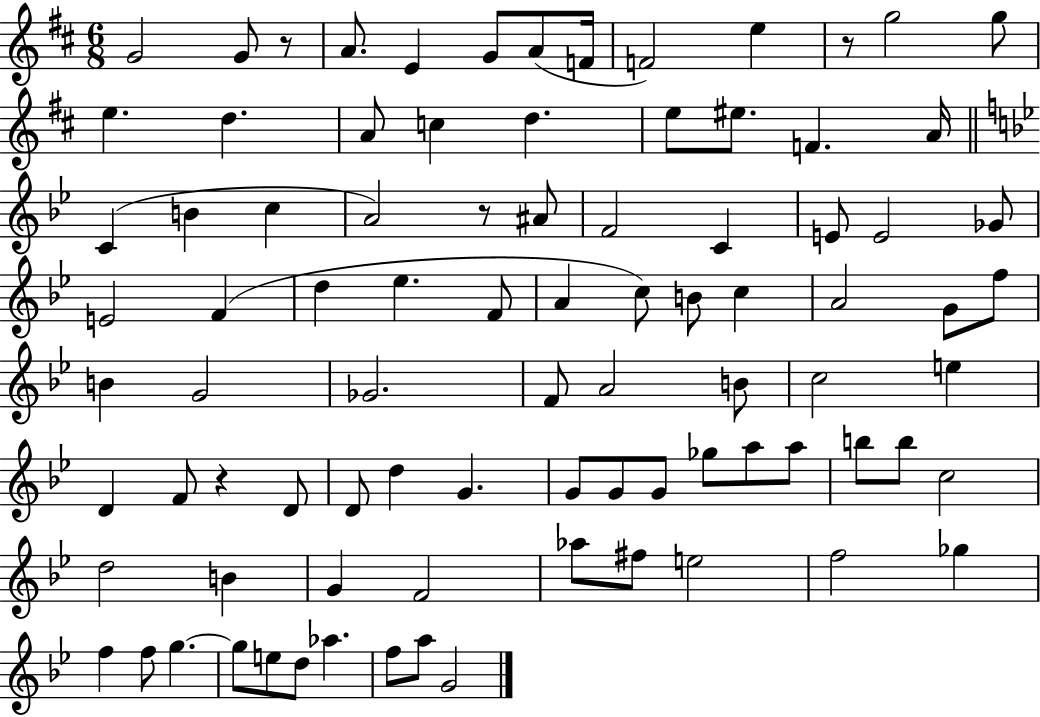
G4/h G4/e R/e A4/e. E4/q G4/e A4/e F4/s F4/h E5/q R/e G5/h G5/e E5/q. D5/q. A4/e C5/q D5/q. E5/e E#5/e. F4/q. A4/s C4/q B4/q C5/q A4/h R/e A#4/e F4/h C4/q E4/e E4/h Gb4/e E4/h F4/q D5/q Eb5/q. F4/e A4/q C5/e B4/e C5/q A4/h G4/e F5/e B4/q G4/h Gb4/h. F4/e A4/h B4/e C5/h E5/q D4/q F4/e R/q D4/e D4/e D5/q G4/q. G4/e G4/e G4/e Gb5/e A5/e A5/e B5/e B5/e C5/h D5/h B4/q G4/q F4/h Ab5/e F#5/e E5/h F5/h Gb5/q F5/q F5/e G5/q. G5/e E5/e D5/e Ab5/q. F5/e A5/e G4/h